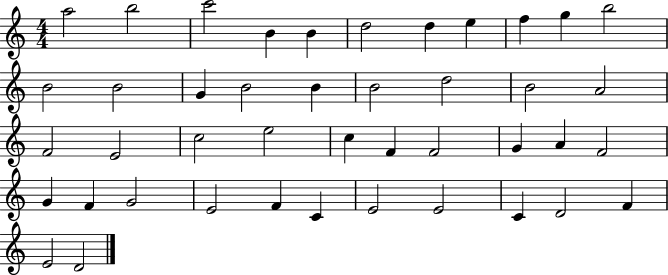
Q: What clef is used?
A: treble